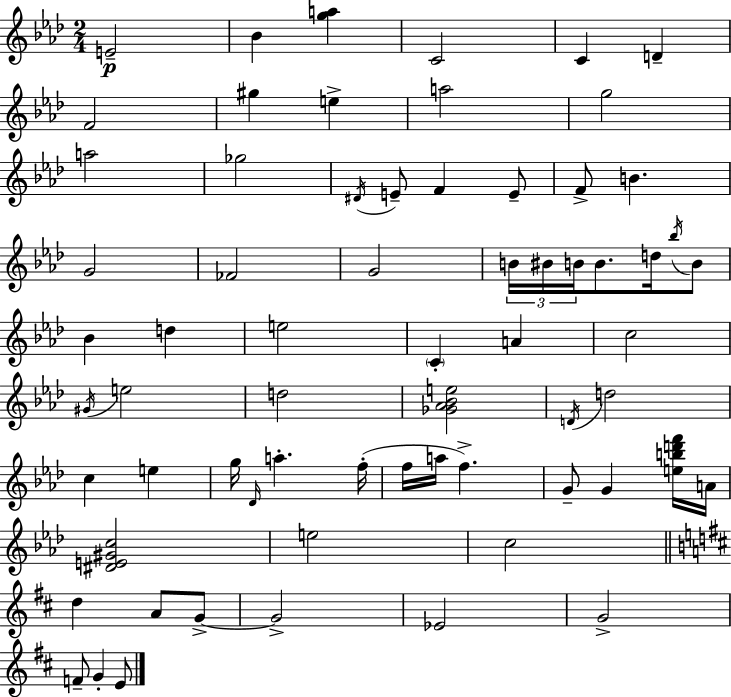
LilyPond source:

{
  \clef treble
  \numericTimeSignature
  \time 2/4
  \key aes \major
  e'2--\p | bes'4 <g'' a''>4 | c'2 | c'4 d'4-- | \break f'2 | gis''4 e''4-> | a''2 | g''2 | \break a''2 | ges''2 | \acciaccatura { dis'16 } e'8-- f'4 e'8-- | f'8-> b'4. | \break g'2 | fes'2 | g'2 | \tuplet 3/2 { b'16 bis'16 b'16 } b'8. d''16 \acciaccatura { bes''16 } b'8 | \break bes'4 d''4 | e''2 | \parenthesize c'4-. a'4 | c''2 | \break \acciaccatura { gis'16 } e''2 | d''2 | <ges' aes' bes' e''>2 | \acciaccatura { d'16 } d''2 | \break c''4 e''4 | g''16 \grace { des'16 } a''4.-. f''16-.( | f''16 a''16 f''4.->) | g'8-- g'4 <e'' b'' d''' f'''>16 a'16 | \break <dis' e' gis' c''>2 | e''2 | c''2 | \bar "||" \break \key b \minor d''4 a'8 g'8->~ | g'2-> | ees'2 | g'2-> | \break f'8-- g'4-. e'8 | \bar "|."
}